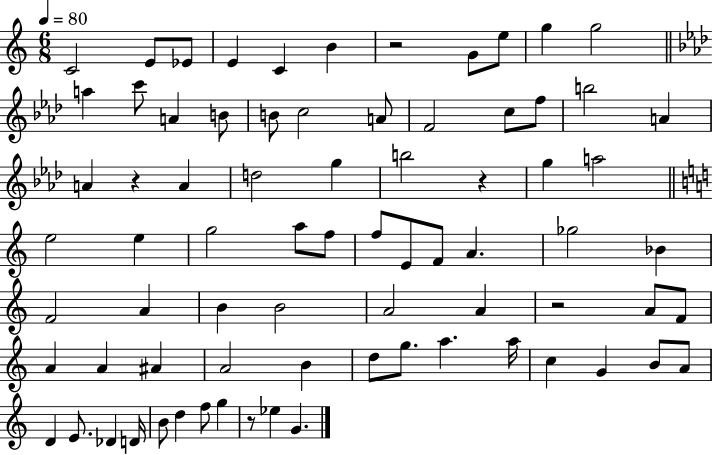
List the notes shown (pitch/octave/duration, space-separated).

C4/h E4/e Eb4/e E4/q C4/q B4/q R/h G4/e E5/e G5/q G5/h A5/q C6/e A4/q B4/e B4/e C5/h A4/e F4/h C5/e F5/e B5/h A4/q A4/q R/q A4/q D5/h G5/q B5/h R/q G5/q A5/h E5/h E5/q G5/h A5/e F5/e F5/e E4/e F4/e A4/q. Gb5/h Bb4/q F4/h A4/q B4/q B4/h A4/h A4/q R/h A4/e F4/e A4/q A4/q A#4/q A4/h B4/q D5/e G5/e. A5/q. A5/s C5/q G4/q B4/e A4/e D4/q E4/e. Db4/q D4/s B4/e D5/q F5/e G5/q R/e Eb5/q G4/q.